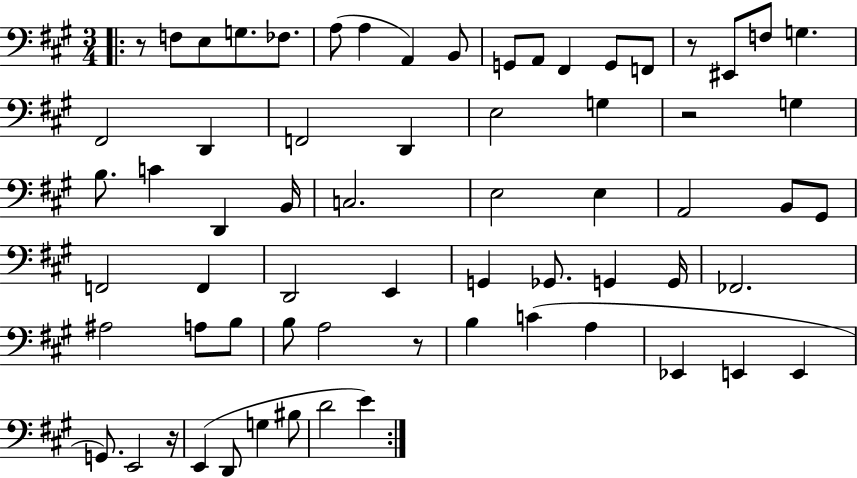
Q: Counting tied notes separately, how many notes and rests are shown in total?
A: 66